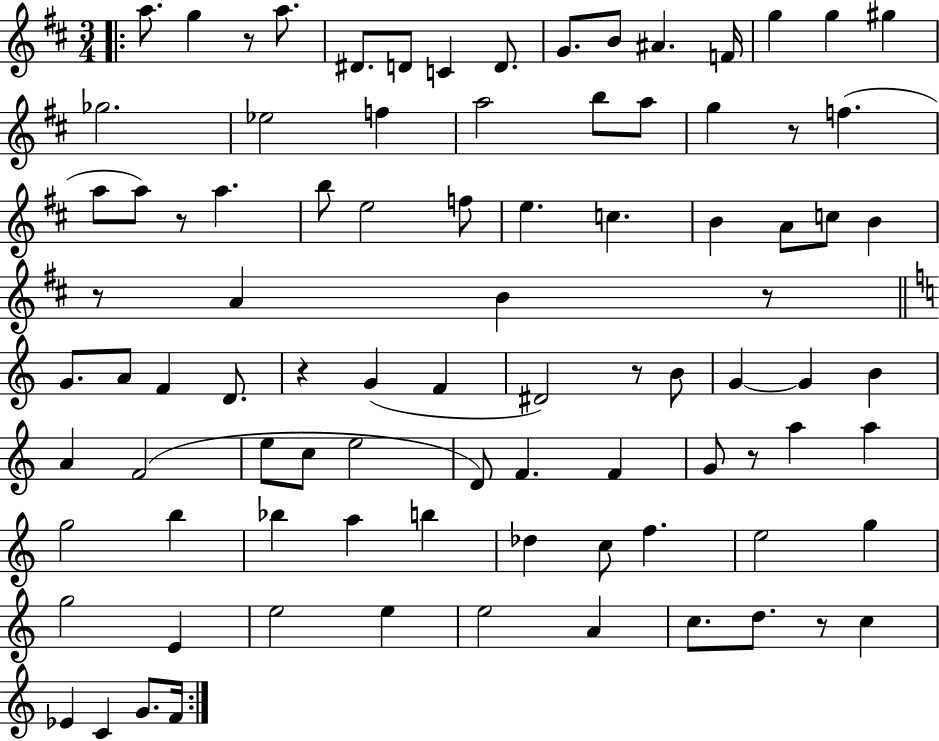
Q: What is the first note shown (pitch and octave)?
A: A5